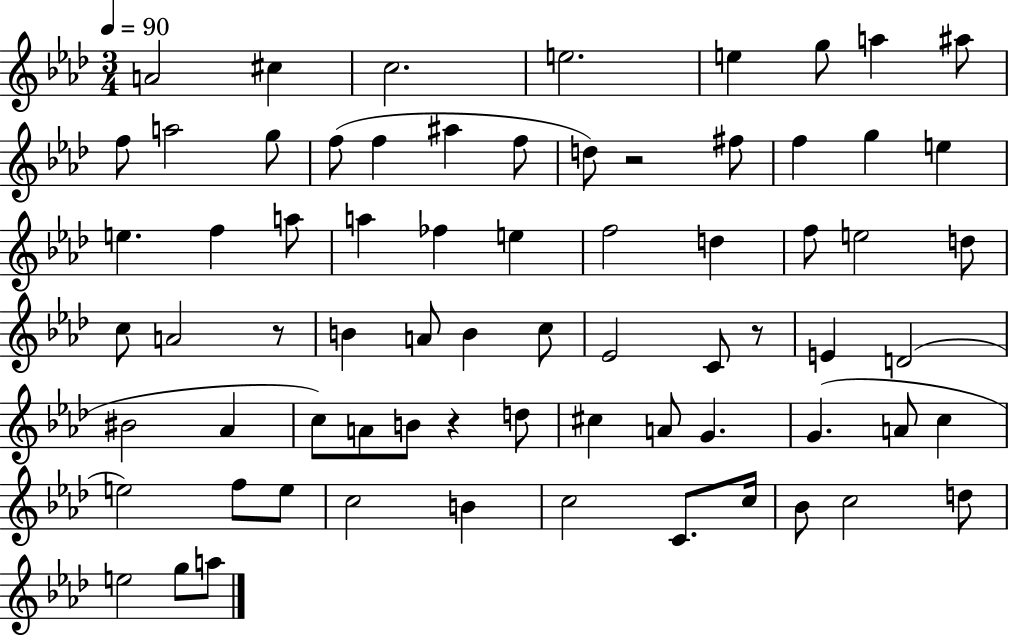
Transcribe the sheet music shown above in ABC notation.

X:1
T:
M:3/4
L:1/8
Q:1/4=90
K:Ab
=A4 ^c2 | c6 | =e6 | =e2 g =a2 ^a |
f =a4 g | (f f2 ^a2 f | =d) z4 ^f | f2 g2 =e2 |
=e3 f2 =a | =a2 _f2 =e2 | f4 =d2 | f =e4 =d |
c =A4 z | =B2 =A =B2 c | E4 C z | =E2 (=D4 |
^B4 A2 | c) =A =B z2 =d | ^c2 =A G3 | (G3 =A c2 |
=e4) f =e | c4 =B2 | c4 C3/2 c/2 | B c4 =d |
=e4 g =a |]